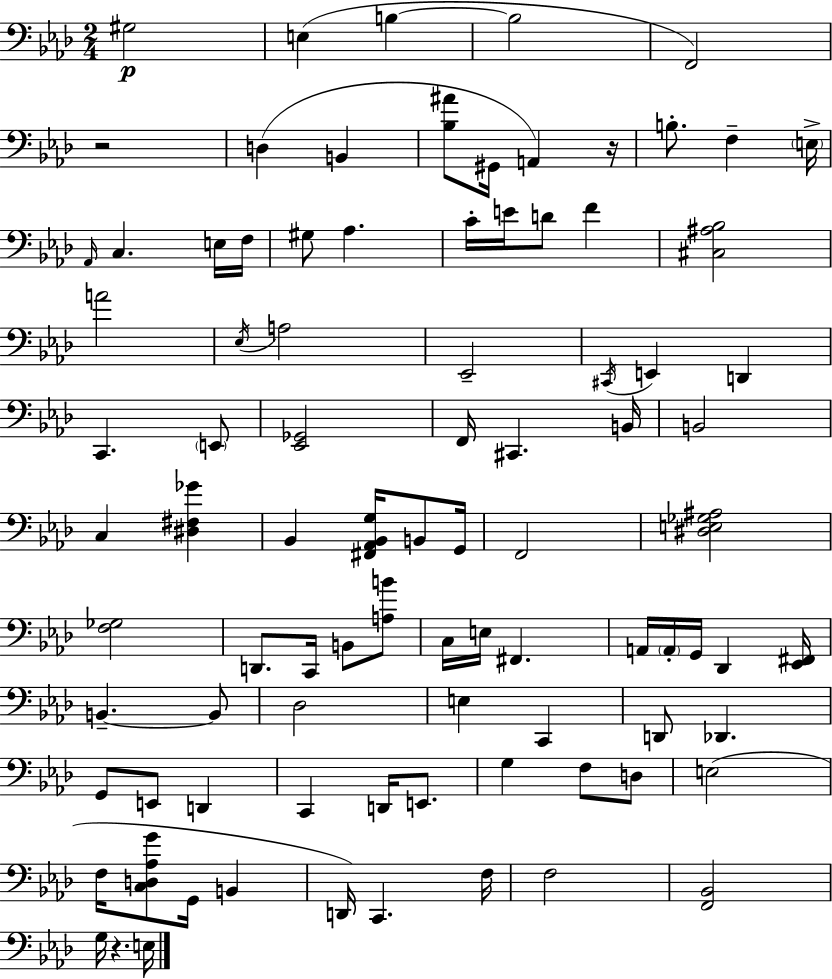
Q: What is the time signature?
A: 2/4